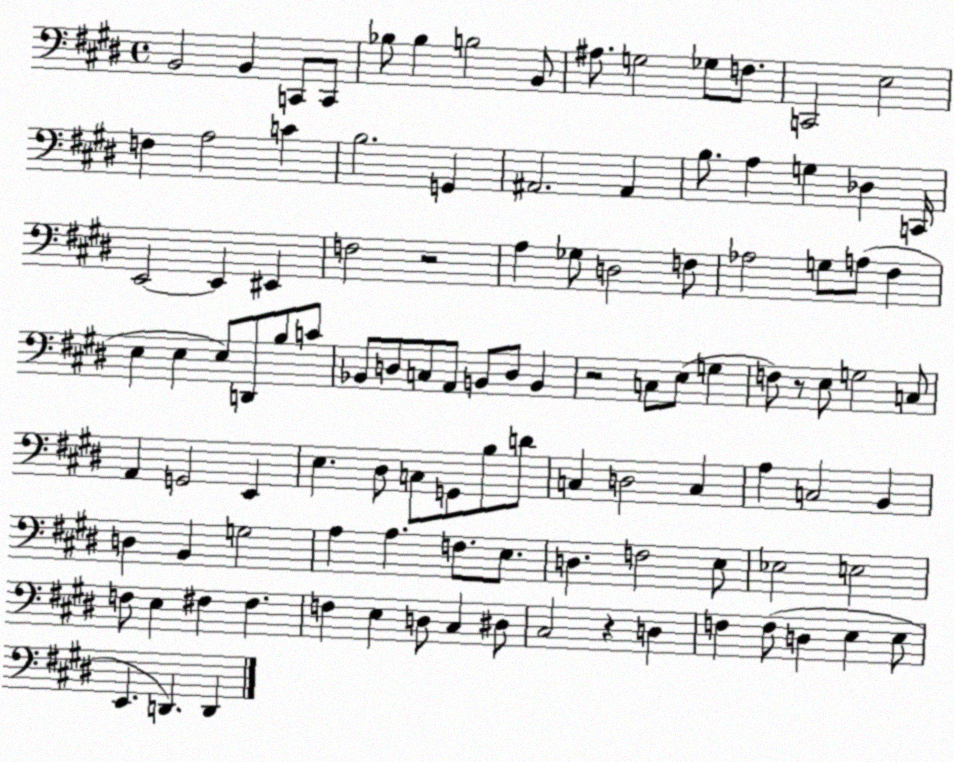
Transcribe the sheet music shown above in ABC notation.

X:1
T:
M:C
L:1/8
K:E clef=bass
B,,4 B,,2 =C,, =C,, | _B, _B,2 =B,4 =B,, | ^A,3/2 =G,4 _G, =F,3/2 | =C,,4 E,4 |
=F,2 A,4 =C2 | B,6 =G,,2 | ^A,,6 ^A,,2 | B,3/2 A,2 =G,2 _D,2 =C,,/2 |
E,,4- E,,2 ^E,,2 | =F,4 z4 | A,2 _G, =D,4 =F, | _A,4 =G, (=A, F,2 |
E,2 E,2 E,) =D,, B, =C | _B,, =D, =C, A,, =B,, =D, =B,,2 | z4 =C, (E, =G,2 | =F,) z E, =G,4 =C, |
A,,2 =G,,4 E,,2 | E,3 D, =C, =G,, B, =D | =C,2 =D,4 =C,2 | A,2 =C,4 B,,2 |
=D,2 B,,2 =G,4 | A,2 A,3 =F,3/2 E,3/2 | =D,3 =F,4 E, | _E,4 =E,4 |
=F, E,2 ^F,2 ^F,3 | =F,2 E,2 =D, C,2 ^D, | C,4 z2 =D,2 | =F,2 (=F, =D,2 E,2 E, |
E,,3 =D,,3) =D,,2 |]